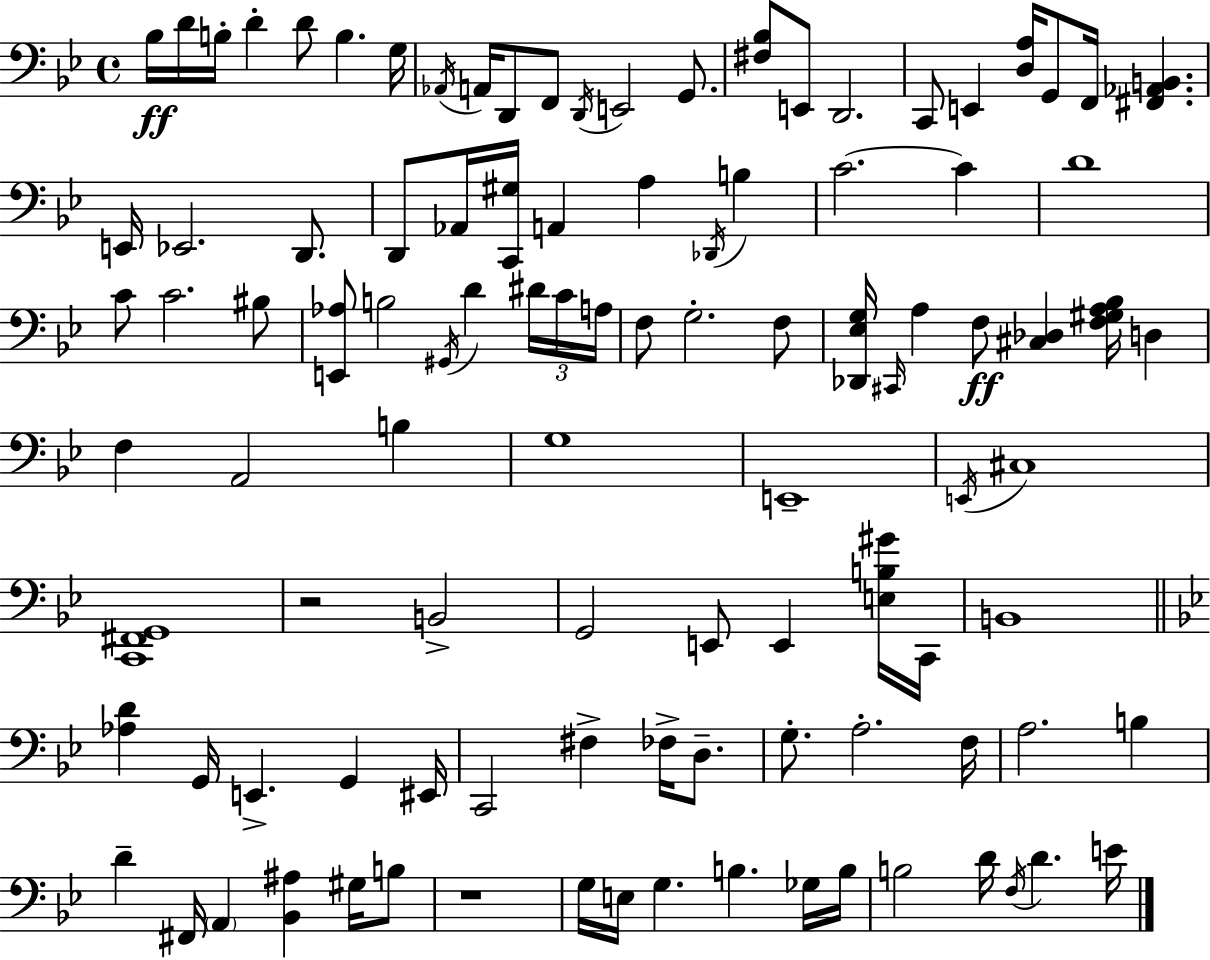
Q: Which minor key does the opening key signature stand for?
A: G minor